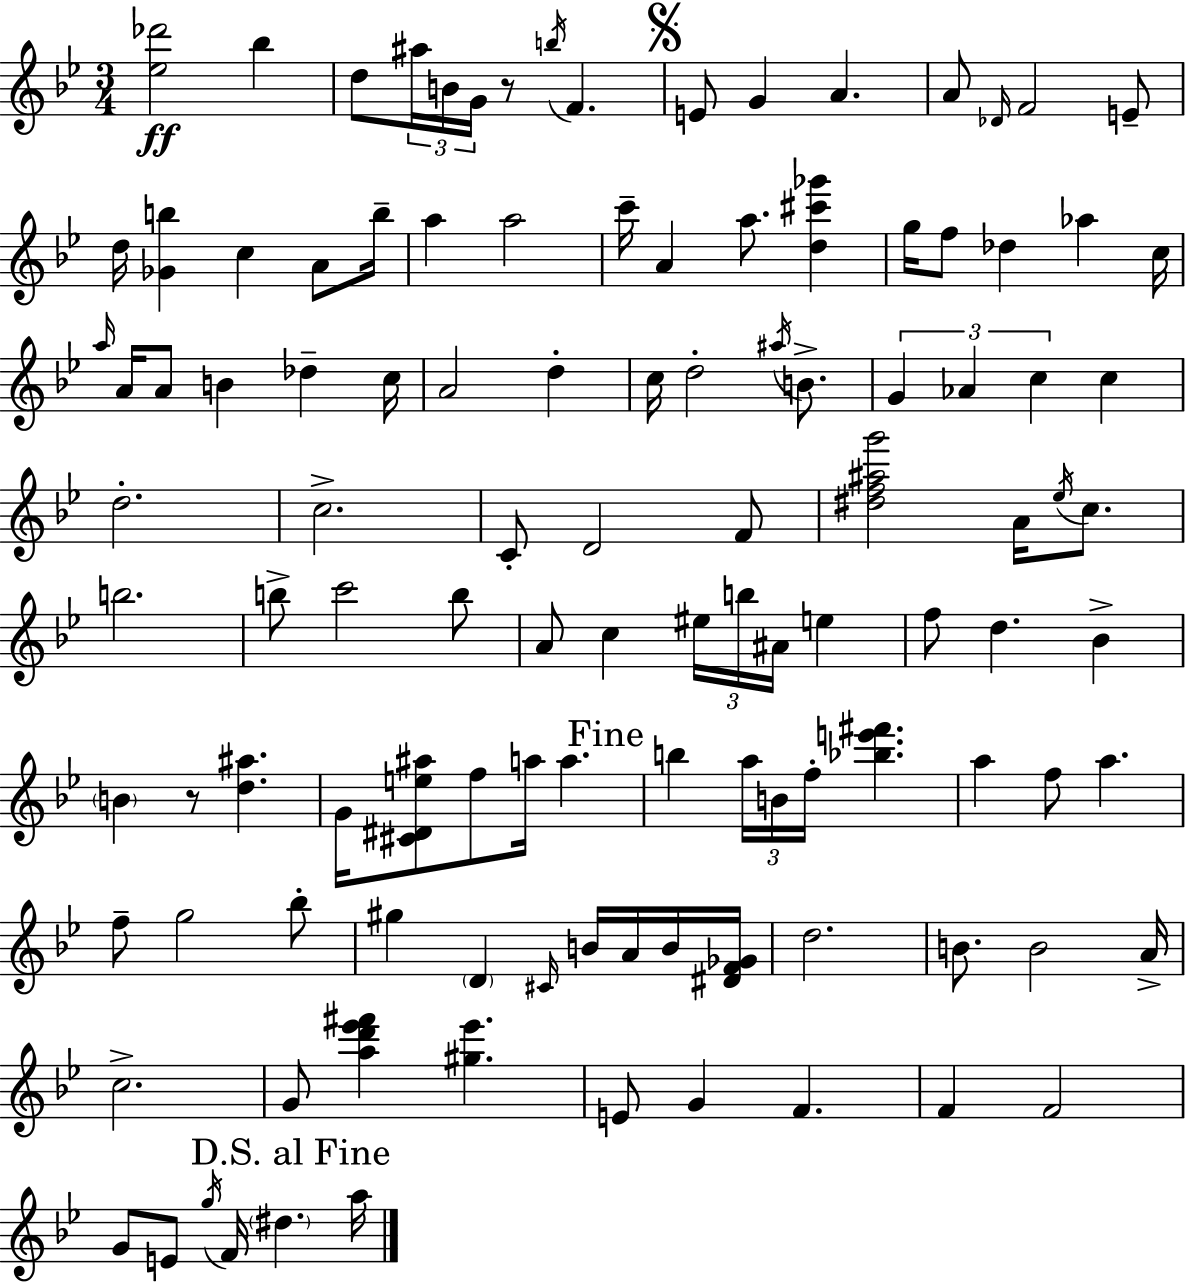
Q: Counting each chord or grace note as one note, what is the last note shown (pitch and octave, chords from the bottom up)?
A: A5